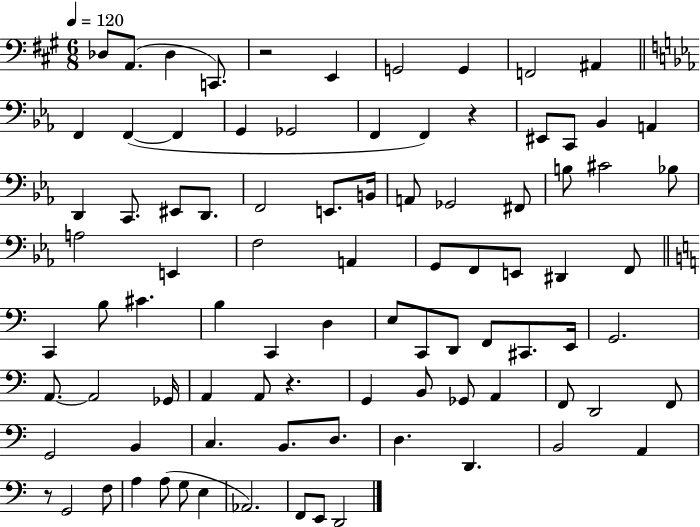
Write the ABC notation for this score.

X:1
T:
M:6/8
L:1/8
Q:1/4=120
K:A clef=bass
_D, (A,,3/2 _D,2 =C,,3/2) | z4 E,,2 | =G,,4 =G,,2 | =F,,4 ^A,,2 ||
K:Eb clef=bass
F,,2 (F,,2- F,,2 | G,,2 _G,,4 | F,,2 F,,2) z2 | ^E,, C,, B,,2 =A,,2 |
D,,2 C,,3/2 ^E,, D,,3/2 | F,,4 =E,,3/2 =B,,/2 | =A,, _G,,4 ^F,, | =B, ^C4 _B, |
=A,4 =E,,2 | F,4 =A,,2 | G,, F,, =E,, ^D,,2 F,, ||
K:C clef=bass
C,,2 B, ^C3 | B,2 C,,2 D,2 | E, C,, D,, F,, ^C,,3/2 E,,/2 | G,,6 |
A,,3/2- A,,4 _G,,/2 | A,,2 A,, z3 | G,,2 B,, _G,, A,,2 | F,, D,,4 F,, |
G,,4 B,,2 | C,3 B,,3/2 D,3/2 | D,3 D,,3 | B,,4 A,,2 |
z G,,4 F, | A,2 (A, G, E,2 | _A,,6) | F,, E,, D,,4 |]